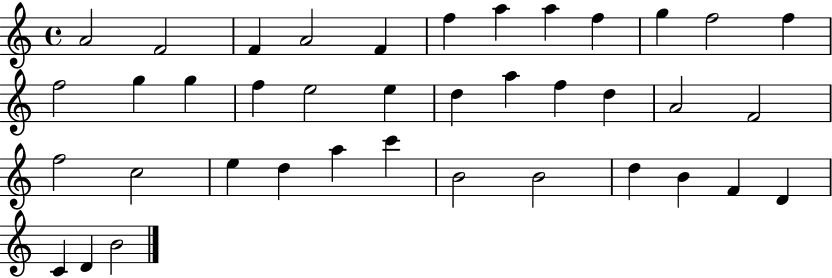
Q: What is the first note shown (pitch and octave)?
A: A4